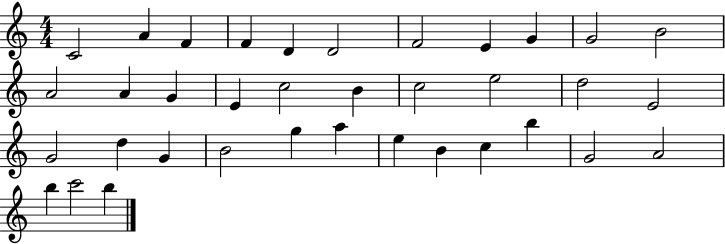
{
  \clef treble
  \numericTimeSignature
  \time 4/4
  \key c \major
  c'2 a'4 f'4 | f'4 d'4 d'2 | f'2 e'4 g'4 | g'2 b'2 | \break a'2 a'4 g'4 | e'4 c''2 b'4 | c''2 e''2 | d''2 e'2 | \break g'2 d''4 g'4 | b'2 g''4 a''4 | e''4 b'4 c''4 b''4 | g'2 a'2 | \break b''4 c'''2 b''4 | \bar "|."
}